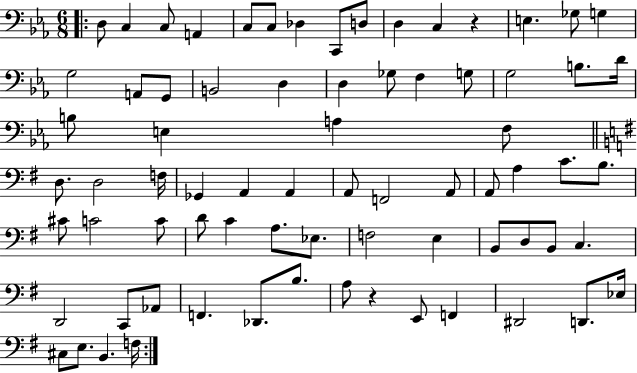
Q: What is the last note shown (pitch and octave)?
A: F3